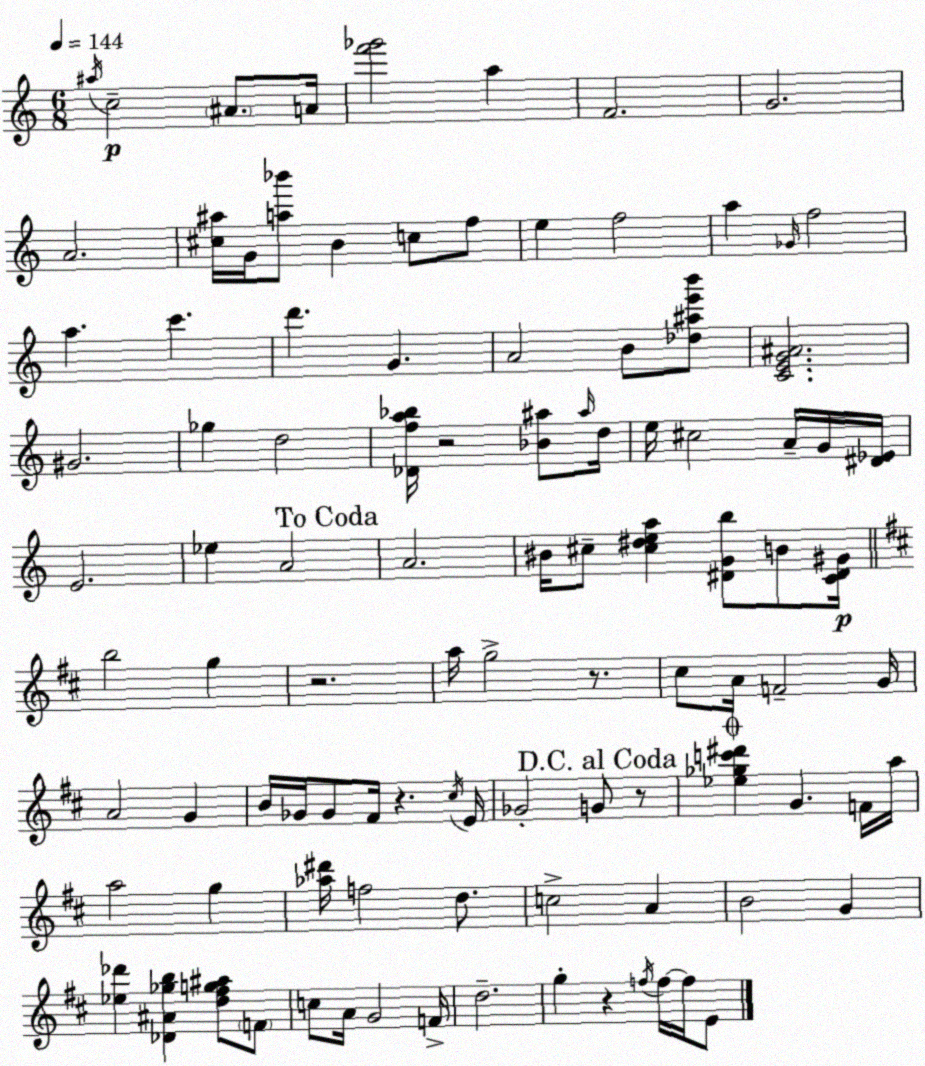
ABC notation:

X:1
T:
M:6/8
L:1/8
Q:1/4=144
K:C
{/^a/2} !p!!tenuto!c4 ^A3/2 =A/2 | [f'_g']4 a2 | F6 | G6 |
A6 | [^c^a]/2 G/2 [=a_b'] =B2 =c f | e2 f4 | a2 {_G/2} f4 |
a3 c'3 | d'3 G3 | A4 B [_d^ae'b'] | [CEG^A]6 |
^G6 | _g2 d4 | [_Dfa_b]/2 z4 [_B^a] {^a/2} =d/2 | e/2 ^c4 !tenuto!A/2 G/2 [^D_E]/2 |
E6 | _e2 A4 "^To Coda"| A6 | ^B/2 !tenuto!^c [^c^dea]2 [^DG=b] =B !p![=C^D^G]/2 ||
K:D
b4 g2 | z6 | a/2 !accent!g4 z3/2 | c A/2 !tenuto!=F4 G/2 |
A4 G2 | B/2 _G/2 _G F/2 z3 {/c/2} E/2 | ._G4 =G z "^D.C. al Coda"| !coda![_e_g=c'^d']2 =G3 =F/2 a/2 |
a4 g2 | [_a^d']/2 =f4 =d3/2 | !accent!=c4 A2 | B4 G2 |
[_e_d']2 [_D^A_gb]2 [=df=g^a] =F | =c A/2 G4 !accent!=F/2 | !tenuto!d6 | .g2 z2 {/=f/2} =f/2- =f/2 E |]